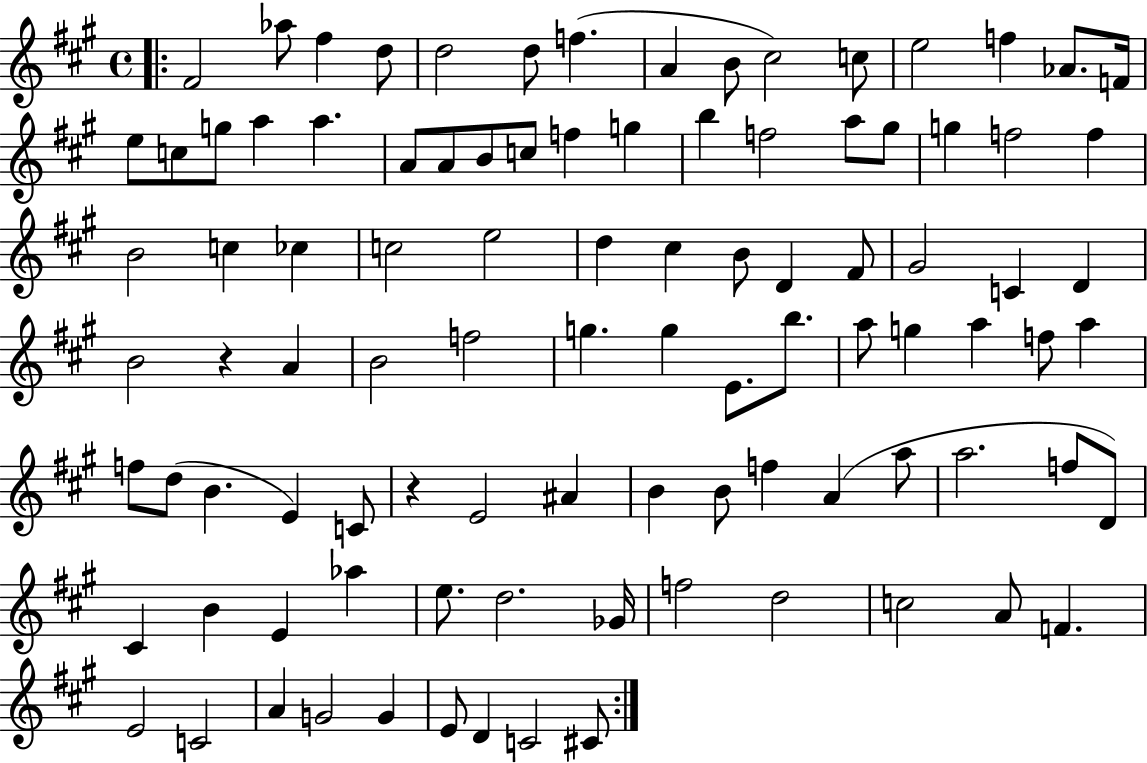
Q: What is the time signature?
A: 4/4